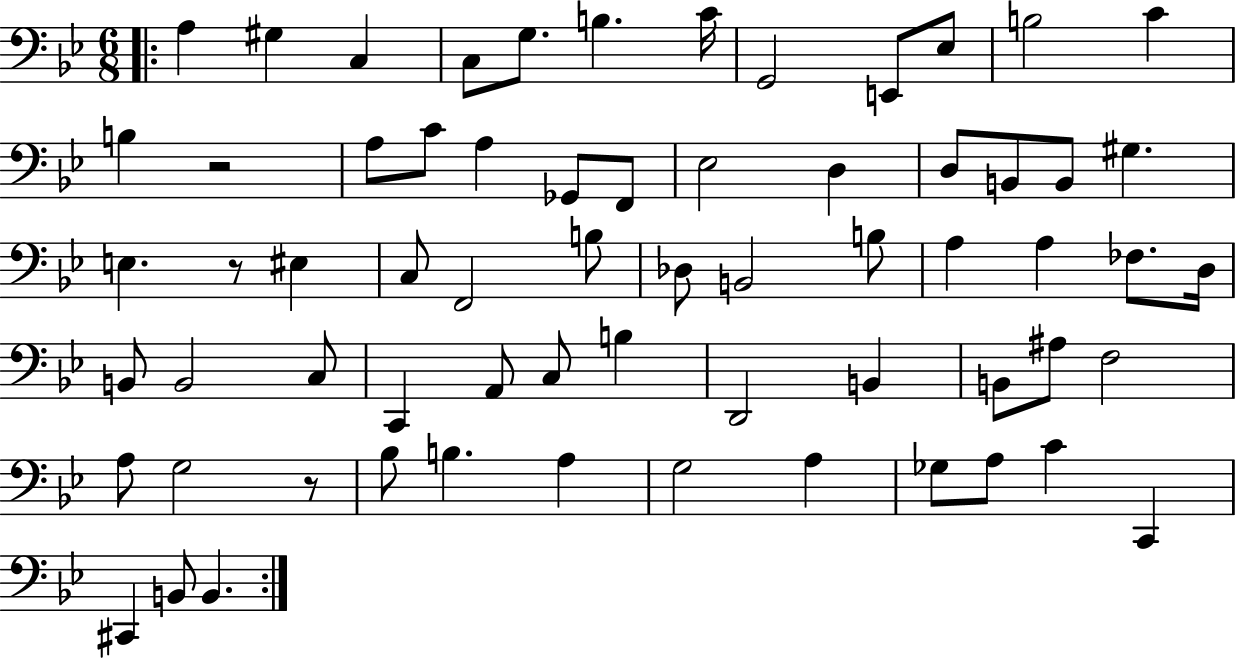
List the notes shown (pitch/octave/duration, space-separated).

A3/q G#3/q C3/q C3/e G3/e. B3/q. C4/s G2/h E2/e Eb3/e B3/h C4/q B3/q R/h A3/e C4/e A3/q Gb2/e F2/e Eb3/h D3/q D3/e B2/e B2/e G#3/q. E3/q. R/e E#3/q C3/e F2/h B3/e Db3/e B2/h B3/e A3/q A3/q Fb3/e. D3/s B2/e B2/h C3/e C2/q A2/e C3/e B3/q D2/h B2/q B2/e A#3/e F3/h A3/e G3/h R/e Bb3/e B3/q. A3/q G3/h A3/q Gb3/e A3/e C4/q C2/q C#2/q B2/e B2/q.